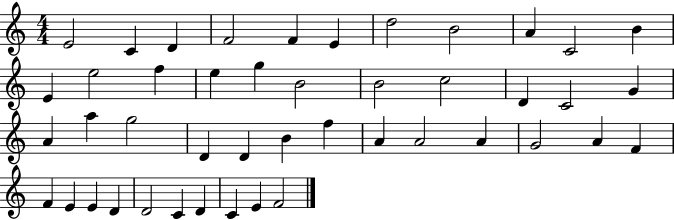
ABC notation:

X:1
T:
M:4/4
L:1/8
K:C
E4 C2 D2 | F4 F2 E2 | d4 B4 | A2 C4 B2 |
E2 e4 f2 | e2 g2 B4 | B4 c4 | D2 C4 G2 |
A2 a2 g4 | D2 D2 B2 f2 | A2 A4 A2 | G4 A2 F2 |
F2 E2 E2 D2 | D4 C2 D2 | C2 E2 F4 |]